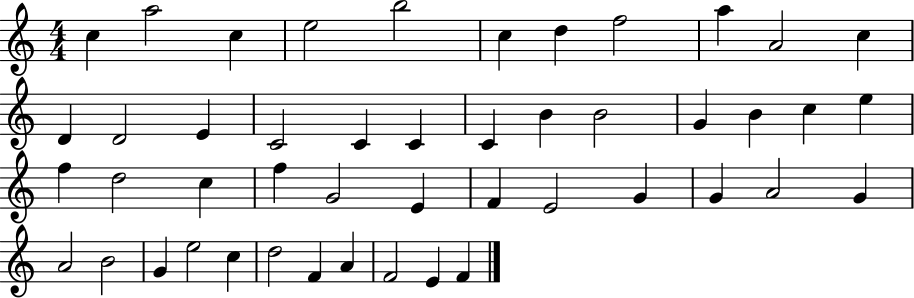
{
  \clef treble
  \numericTimeSignature
  \time 4/4
  \key c \major
  c''4 a''2 c''4 | e''2 b''2 | c''4 d''4 f''2 | a''4 a'2 c''4 | \break d'4 d'2 e'4 | c'2 c'4 c'4 | c'4 b'4 b'2 | g'4 b'4 c''4 e''4 | \break f''4 d''2 c''4 | f''4 g'2 e'4 | f'4 e'2 g'4 | g'4 a'2 g'4 | \break a'2 b'2 | g'4 e''2 c''4 | d''2 f'4 a'4 | f'2 e'4 f'4 | \break \bar "|."
}